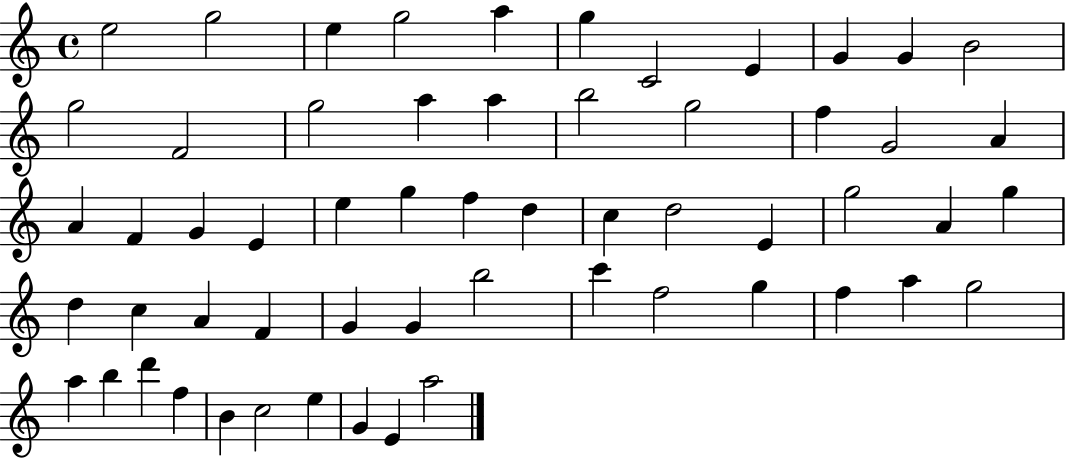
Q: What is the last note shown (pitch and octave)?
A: A5